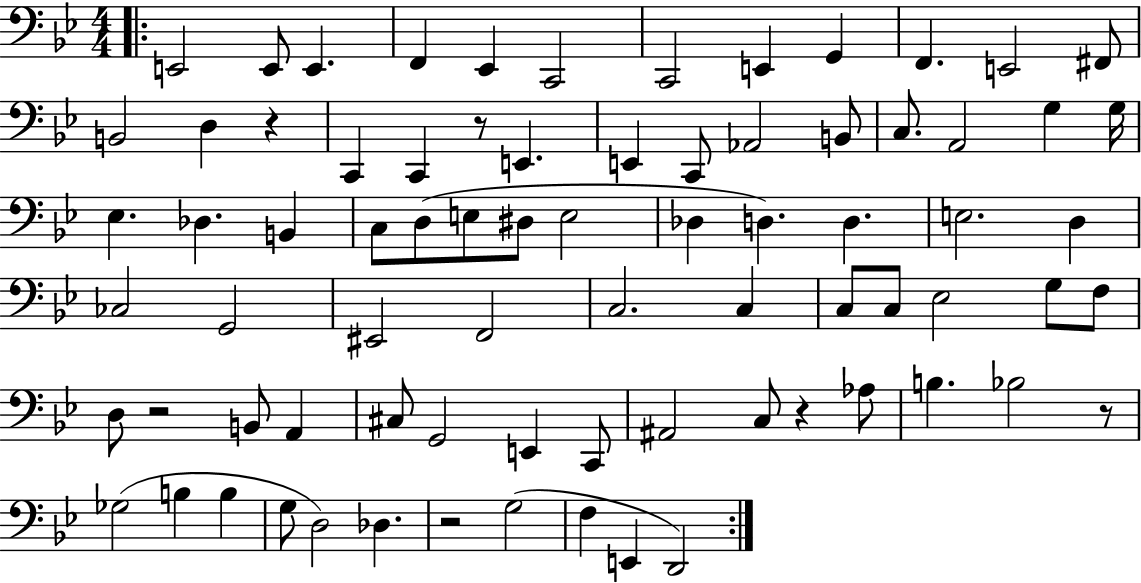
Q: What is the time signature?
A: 4/4